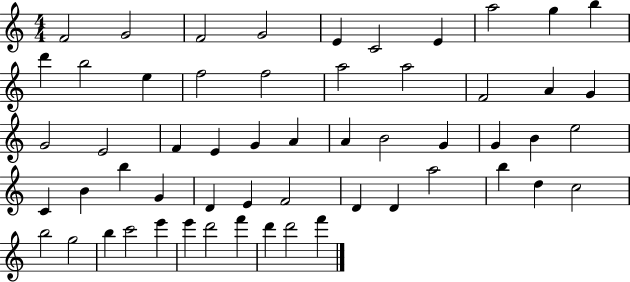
F4/h G4/h F4/h G4/h E4/q C4/h E4/q A5/h G5/q B5/q D6/q B5/h E5/q F5/h F5/h A5/h A5/h F4/h A4/q G4/q G4/h E4/h F4/q E4/q G4/q A4/q A4/q B4/h G4/q G4/q B4/q E5/h C4/q B4/q B5/q G4/q D4/q E4/q F4/h D4/q D4/q A5/h B5/q D5/q C5/h B5/h G5/h B5/q C6/h E6/q E6/q D6/h F6/q D6/q D6/h F6/q